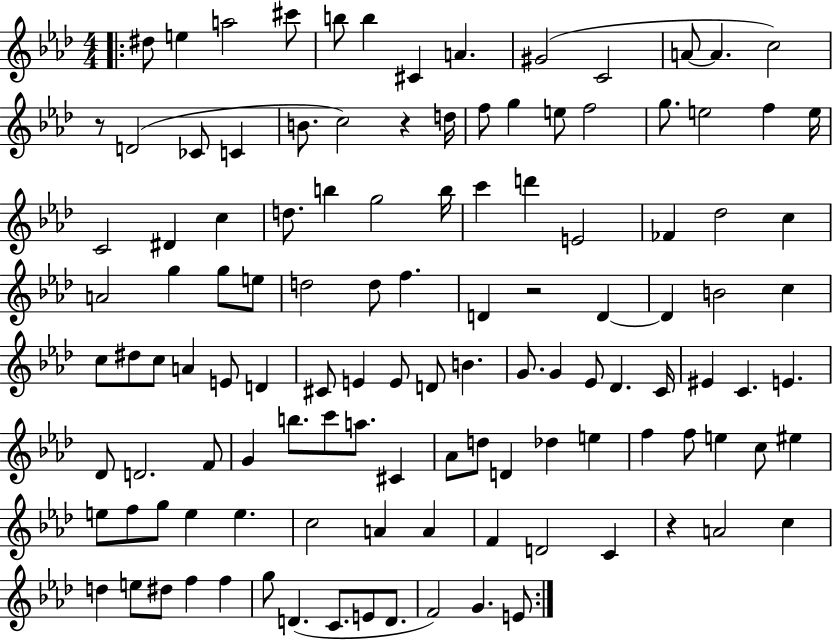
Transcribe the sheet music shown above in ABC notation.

X:1
T:
M:4/4
L:1/8
K:Ab
|: ^d =e2 =a4 ^c' | =b =b2 ^C2 =A3 | (^G4 C4 | =A- =A3 c4) |
z (=D4 _C =C2 | =B3/2 c4) z2 =d/2 | f g2 =e f4 | g3/2 =e4 f2 =e/2 |
C4 ^D2 c2 | =d3/2 =b2 g4 =b/2 | c'2 =d'2 =E4 | _F2 d4 c2 |
=A4 g2 g =e | =d4 =d f3 | =D2 z4 =D2- | =D2 =B4 c2 |
c ^d c =A2 =E =D2 | ^C =E2 =E =D =B3 | G3/2 G2 E D3 C/2 | ^E2 C3 =E3 |
D =D6 F | G2 =b3/2 c' =a3/2 ^C2 | A =d =D2 _d2 =e2 | f2 f =e2 c ^e2 |
=e f g =e2 =e3 | c4 =A2 =A2 | F2 =D4 C2 | z2 =A4 c2 |
=d2 =e ^d f2 f2 | g (=D3 C3/2 =E =D3/2 | F4) G3 =E :|